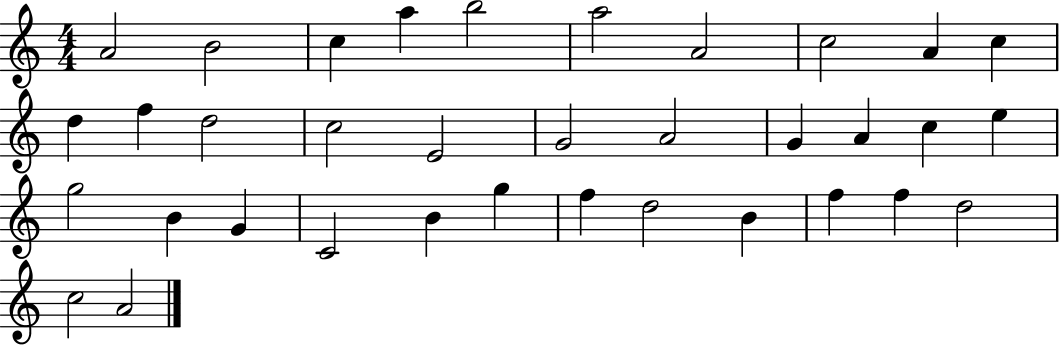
A4/h B4/h C5/q A5/q B5/h A5/h A4/h C5/h A4/q C5/q D5/q F5/q D5/h C5/h E4/h G4/h A4/h G4/q A4/q C5/q E5/q G5/h B4/q G4/q C4/h B4/q G5/q F5/q D5/h B4/q F5/q F5/q D5/h C5/h A4/h